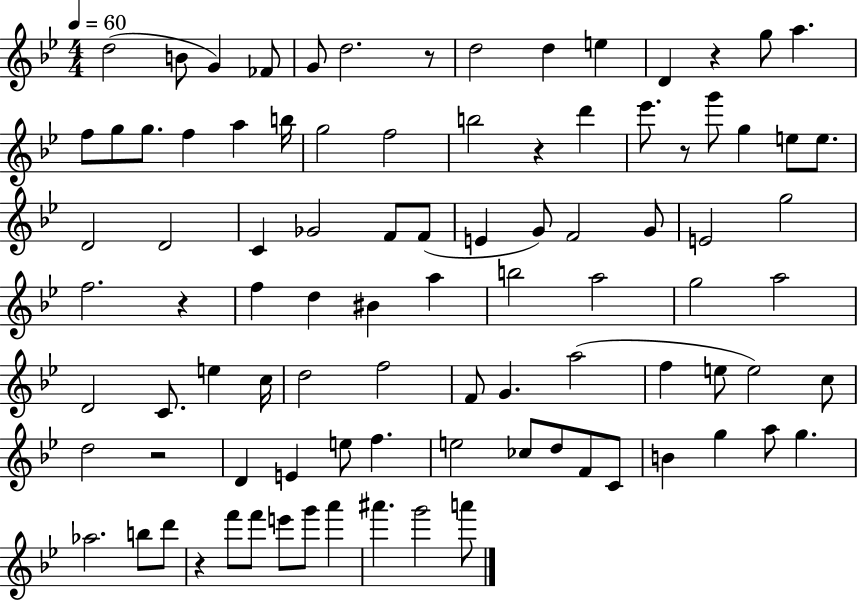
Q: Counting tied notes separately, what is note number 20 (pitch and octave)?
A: F5